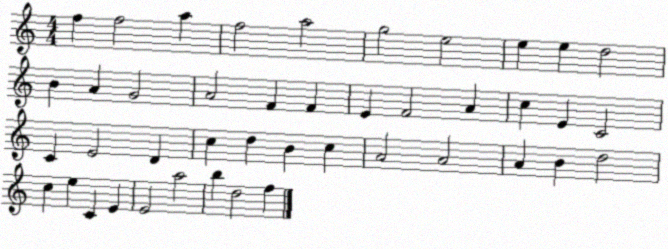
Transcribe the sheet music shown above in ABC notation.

X:1
T:
M:4/4
L:1/8
K:C
f2 f4 a2 | f4 a4 | g4 e4 | e2 e2 d4 |
B2 A2 G4 | A4 F2 F2 | E2 F4 A2 | c2 E2 C4 |
C2 E4 D2 | c2 d2 B2 c2 | A4 A4 | A2 B2 d4 |
c2 e2 C2 E2 | E4 a4 | b2 d4 f2 |]